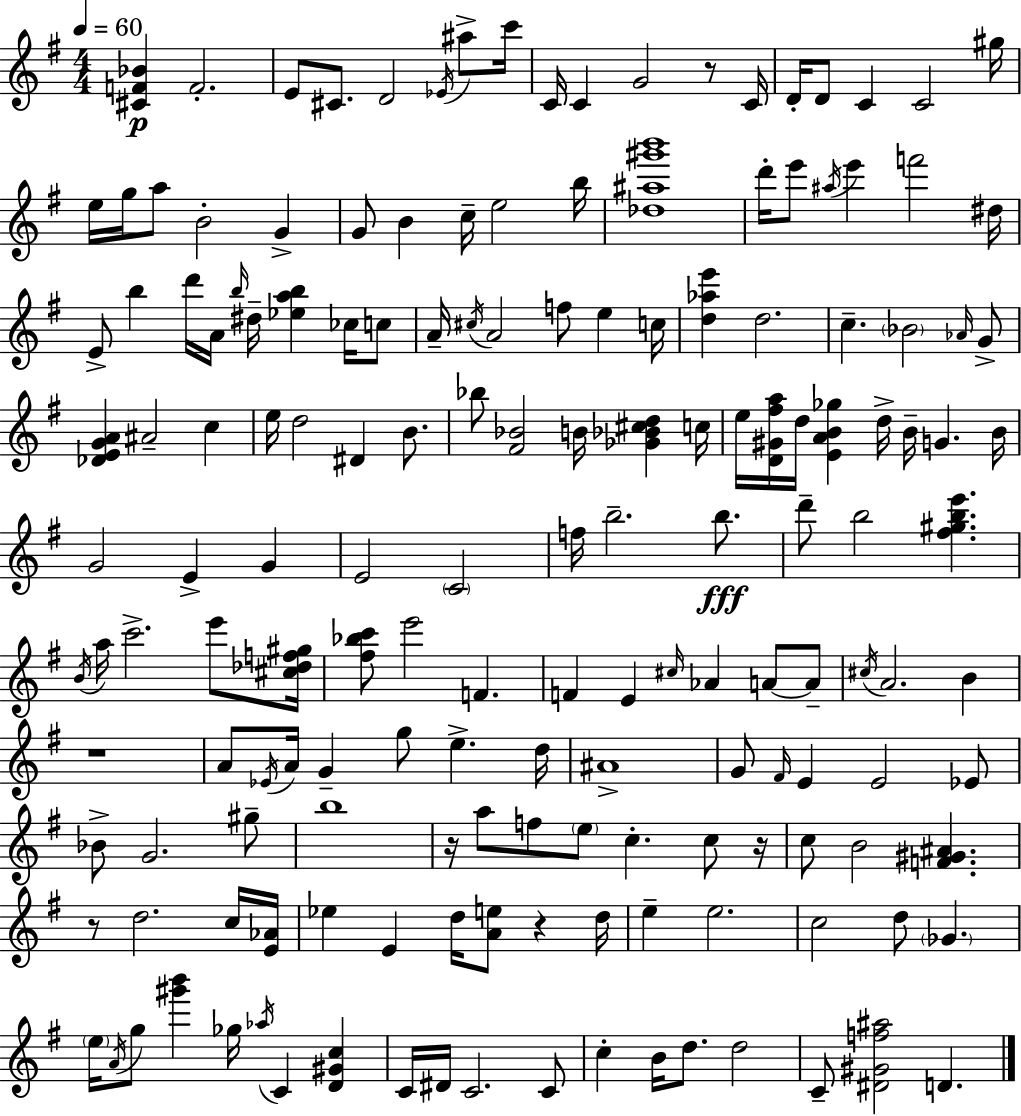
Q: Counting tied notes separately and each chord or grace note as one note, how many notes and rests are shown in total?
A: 166